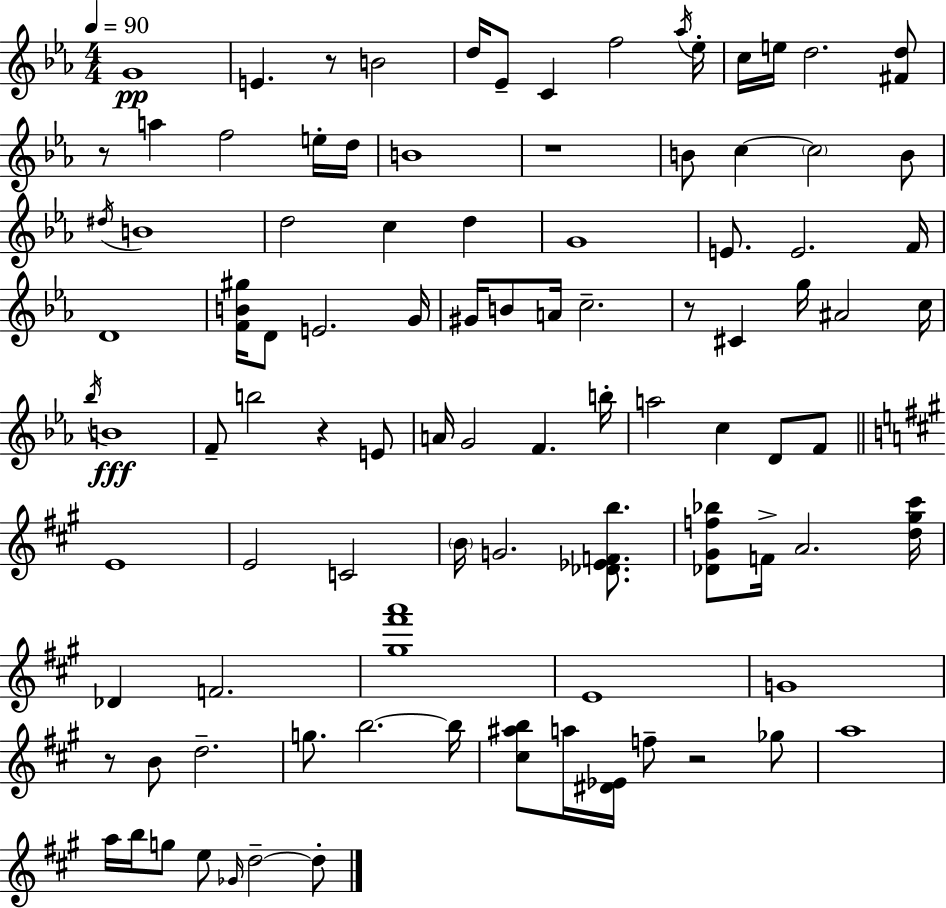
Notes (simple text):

G4/w E4/q. R/e B4/h D5/s Eb4/e C4/q F5/h {Ab5/s} Eb5/s C5/s E5/s D5/h. [F#4,D5]/e R/e A5/q F5/h E5/s D5/s B4/w R/w B4/e C5/q C5/h B4/e {D#5/s} B4/w D5/h C5/q D5/q G4/w E4/e. E4/h. F4/s D4/w [F4,B4,G#5]/s D4/e E4/h. G4/s G#4/s B4/e A4/s C5/h. R/e C#4/q G5/s A#4/h C5/s {Bb5/s} B4/w F4/e B5/h R/q E4/e A4/s G4/h F4/q. B5/s A5/h C5/q D4/e F4/e E4/w E4/h C4/h B4/s G4/h. [Db4,Eb4,F4,B5]/e. [Db4,G#4,F5,Bb5]/e F4/s A4/h. [D5,G#5,C#6]/s Db4/q F4/h. [G#5,F#6,A6]/w E4/w G4/w R/e B4/e D5/h. G5/e. B5/h. B5/s [C#5,A#5,B5]/e A5/s [D#4,Eb4]/s F5/e R/h Gb5/e A5/w A5/s B5/s G5/e E5/e {Gb4/s} D5/h D5/e